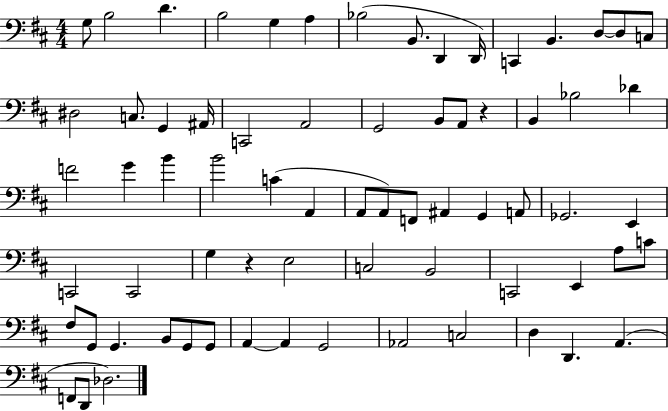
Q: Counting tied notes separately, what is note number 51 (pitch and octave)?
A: C4